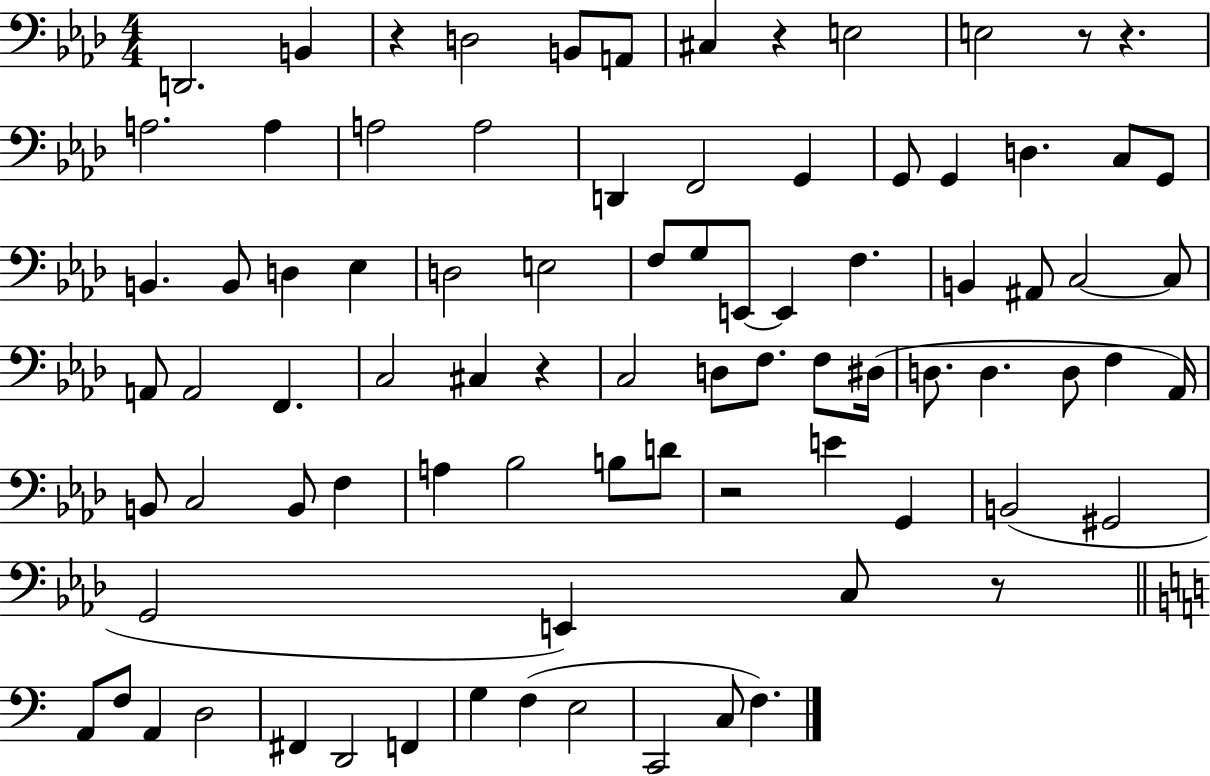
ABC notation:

X:1
T:
M:4/4
L:1/8
K:Ab clef=bass
=D,,6 =B,,2 | z2 =D,4 =B,, =A,, | ^C,2 z2 =E,4 | =E,4 z z3 |
=A,6 =A,2 | =A,4 =A,4 | =D,,2 F,,4 G,,2 | G,, G,,2 =D,3 C, G,, |
=B,,3 =B,, =D,2 E,2 | =D,4 =E,4 | F, G, =E,,- =E,,2 F,3 | =B,,2 ^A,, C,4- C, |
=A,, =A,,4 F,,3 | C,4 ^C,2 z2 | C,4 =D, F,3/2 F, (^D,/2 | =D,3/2 =D,3 =D, F,2 A,,/2) |
=B,, C,4 =B,, F,2 | =A,2 B,4 =B, =D | z4 =E2 G,,2 | (=B,,4 ^G,,4 |
G,,4 =E,,2) C, z ||
K:Am clef=bass
A,, F, A,,2 D,4 | ^F,,2 D,,4 =F,,2 | G,2 (F,2 E,4 | C,,4 C, F,3) |]